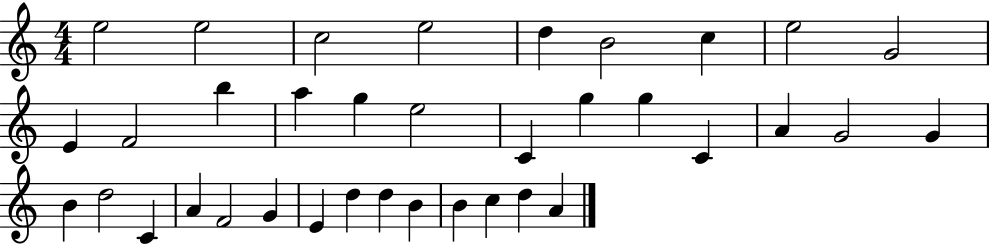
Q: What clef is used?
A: treble